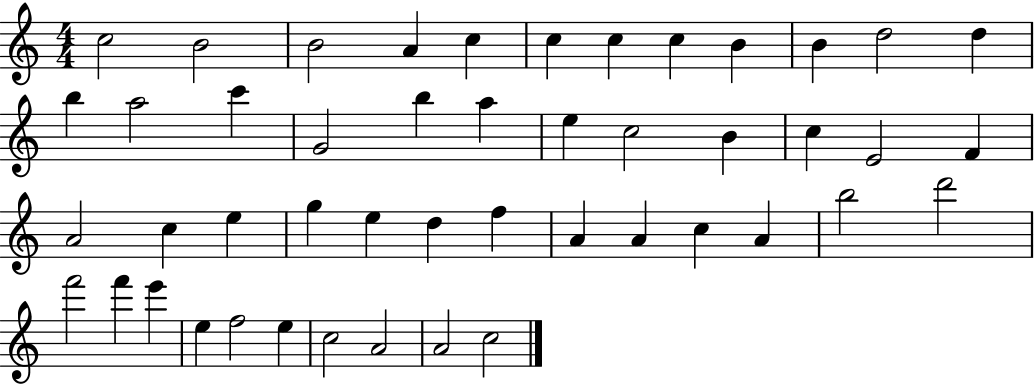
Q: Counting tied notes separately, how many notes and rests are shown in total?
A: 47